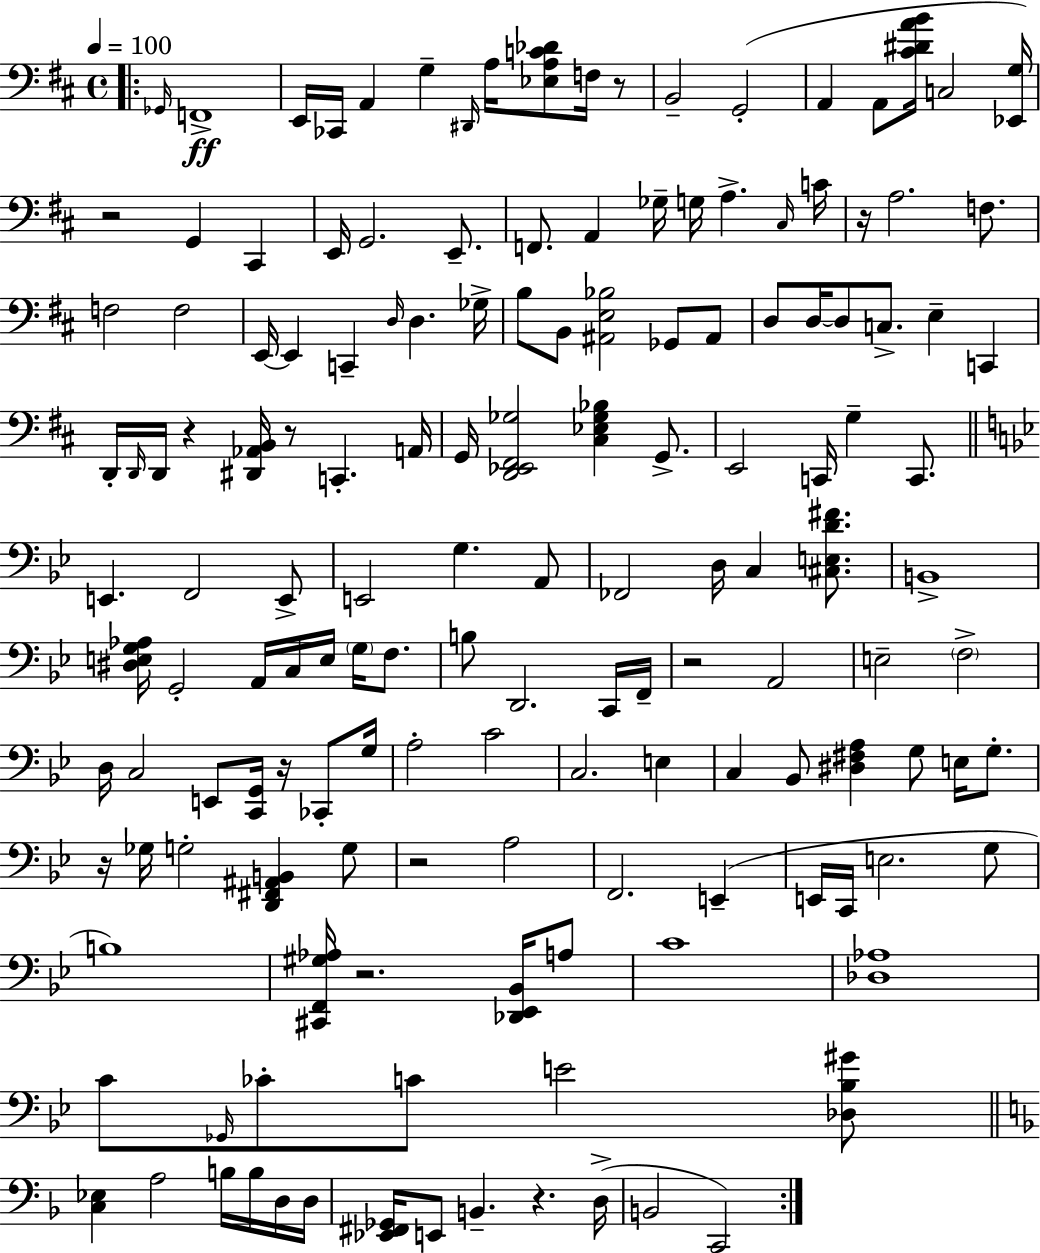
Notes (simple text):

{Gb2/s} F2/w E2/s Cb2/s A2/q G3/q {D#2/s} A3/s [Eb3,A3,C4,Db4]/e F3/s R/e B2/h G2/h A2/q A2/e [C#4,D#4,A4,B4]/s C3/h [Eb2,G3]/s R/h G2/q C#2/q E2/s G2/h. E2/e. F2/e. A2/q Gb3/s G3/s A3/q. {C#3/s} C4/s R/s A3/h. F3/e. F3/h F3/h E2/s E2/q C2/q {D3/s} D3/q. Gb3/s B3/e B2/e [A#2,E3,Bb3]/h Gb2/e A#2/e D3/e D3/s D3/e C3/e. E3/q C2/q D2/s {D2/s} D2/s R/q [D#2,Ab2,B2]/s R/e C2/q. A2/s G2/s [D2,Eb2,F#2,Gb3]/h [C#3,Eb3,Gb3,Bb3]/q G2/e. E2/h C2/s G3/q C2/e. E2/q. F2/h E2/e E2/h G3/q. A2/e Fb2/h D3/s C3/q [C#3,E3,D4,F#4]/e. B2/w [D#3,E3,G3,Ab3]/s G2/h A2/s C3/s E3/s G3/s F3/e. B3/e D2/h. C2/s F2/s R/h A2/h E3/h F3/h D3/s C3/h E2/e [C2,G2]/s R/s Cb2/e G3/s A3/h C4/h C3/h. E3/q C3/q Bb2/e [D#3,F#3,A3]/q G3/e E3/s G3/e. R/s Gb3/s G3/h [D2,F#2,A#2,B2]/q G3/e R/h A3/h F2/h. E2/q E2/s C2/s E3/h. G3/e B3/w [C#2,F2,G#3,Ab3]/s R/h. [Db2,Eb2,Bb2]/s A3/e C4/w [Db3,Ab3]/w C4/e {Gb2/s} Cb4/e C4/e E4/h [Db3,Bb3,G#4]/e [C3,Eb3]/q A3/h B3/s B3/s D3/s D3/s [Eb2,F#2,Gb2]/s E2/e B2/q. R/q. D3/s B2/h C2/h